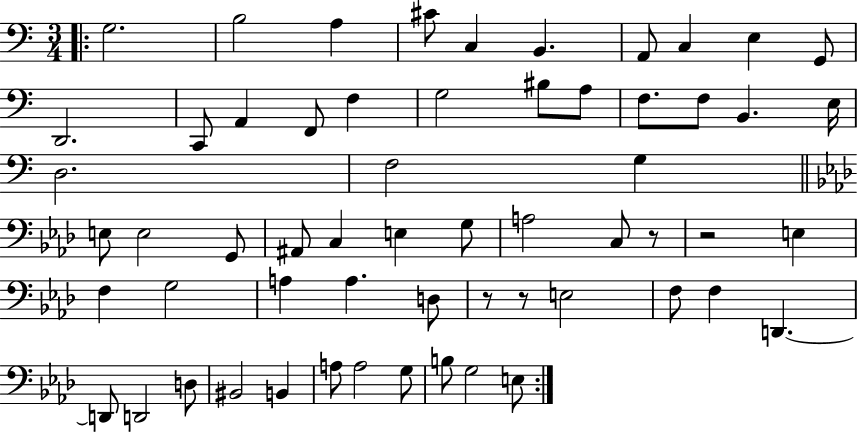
{
  \clef bass
  \numericTimeSignature
  \time 3/4
  \key c \major
  \repeat volta 2 { \bar ".|:" g2. | b2 a4 | cis'8 c4 b,4. | a,8 c4 e4 g,8 | \break d,2. | c,8 a,4 f,8 f4 | g2 bis8 a8 | f8. f8 b,4. e16 | \break d2. | f2 g4 | \bar "||" \break \key f \minor e8 e2 g,8 | ais,8 c4 e4 g8 | a2 c8 r8 | r2 e4 | \break f4 g2 | a4 a4. d8 | r8 r8 e2 | f8 f4 d,4.~ | \break d,8 d,2 d8 | bis,2 b,4 | a8 a2 g8 | b8 g2 e8 | \break }
}